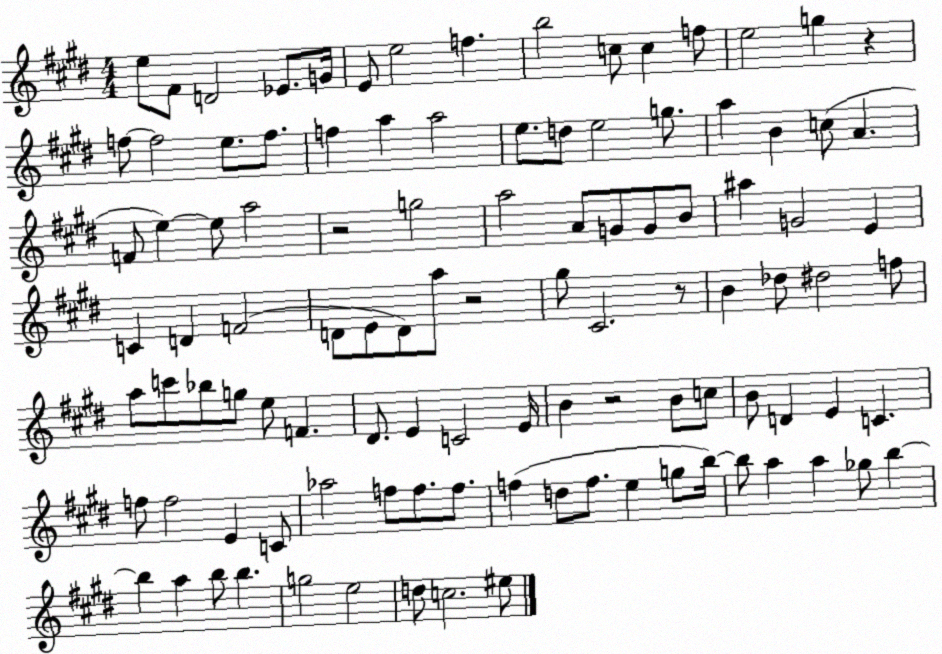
X:1
T:
M:4/4
L:1/8
K:E
e F =D4 _E3/2 =G/2 | E e4 =f3 | b4 =c =c2 =f | e4 =g2 z2 |
=f- =f4 e3/2 =f3/2 | =f2 a2 a4 | e3/2 =d e4 =g3/2 | a2 B2 (=c A3 |
=F e2-) e a4 | z4 =g4 | a4 A =G =G B | ^a2 =G4 E2 |
=C2 =D2 (=F4 | =D E =D) a z4 | g C6 z | B2 _d ^d4 =f |
a =c' _b =g e =F3 | D3/2 E2 =C4 E/2 | B2 z4 B =c | B =D2 E2 =C3 |
=f =f4 E2 =C | _a4 =f =f3/2 =f3/2 | (=f2 =d =f3/2 e2 =g b/2-) | b a2 a2 _g b2- |
b2 a2 b b3 | =g4 e4 | =d =c6 ^e |]